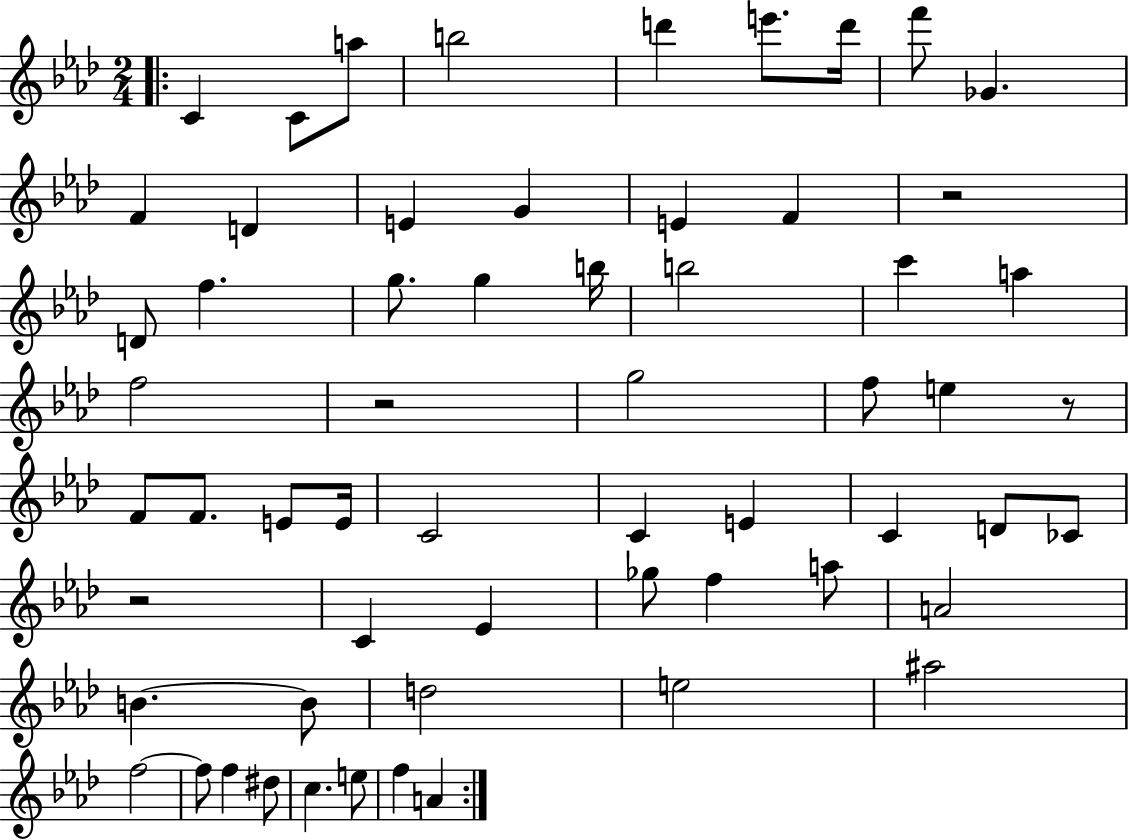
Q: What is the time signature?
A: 2/4